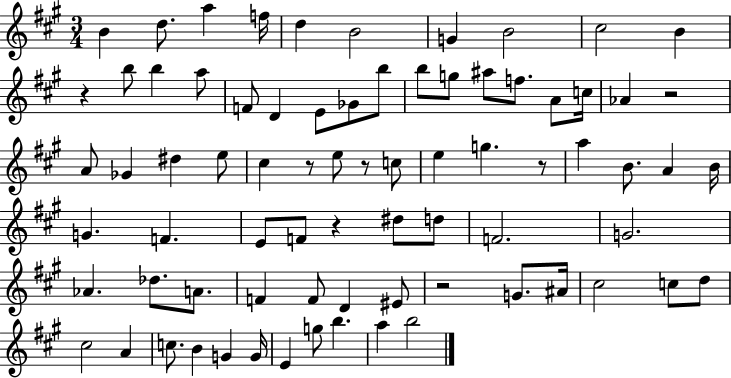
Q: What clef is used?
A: treble